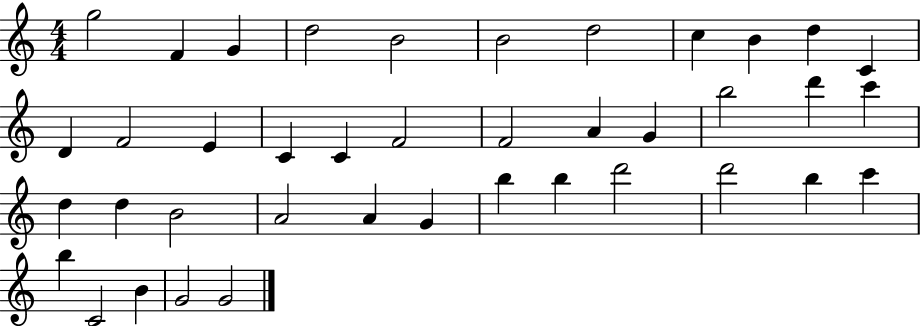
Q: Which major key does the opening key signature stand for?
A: C major